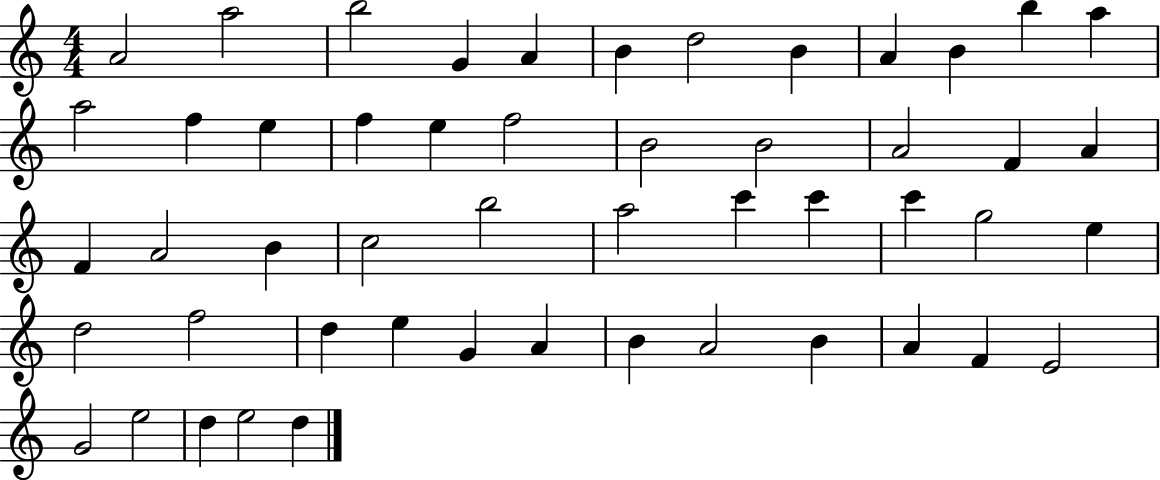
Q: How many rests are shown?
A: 0